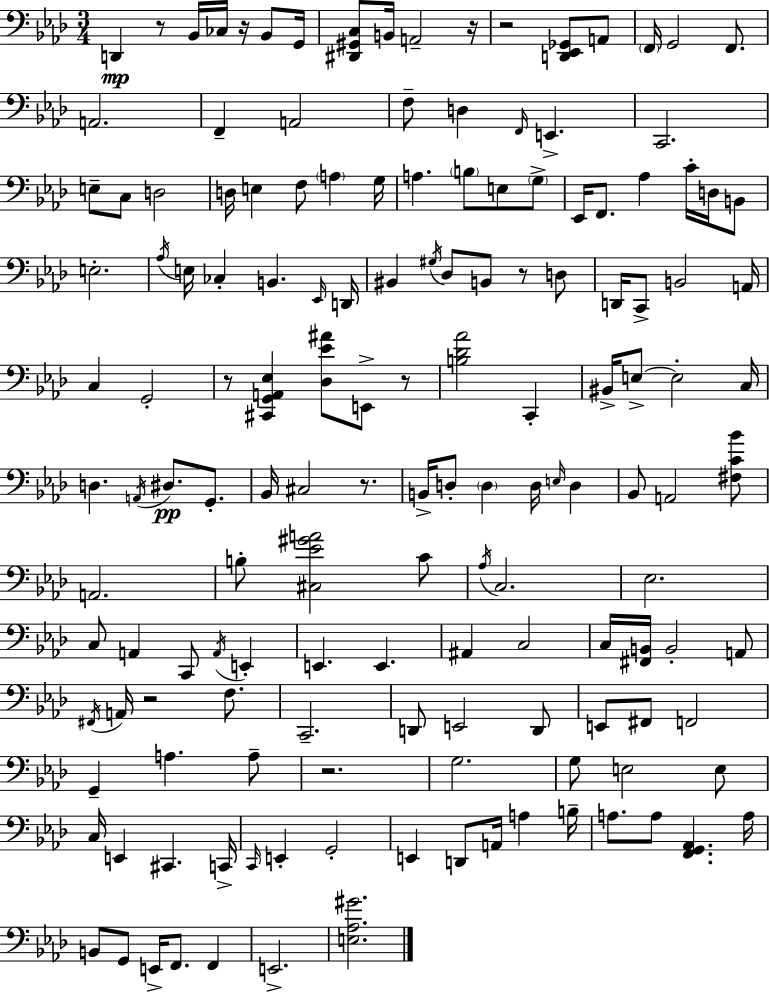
{
  \clef bass
  \numericTimeSignature
  \time 3/4
  \key aes \major
  d,4\mp r8 bes,16 ces16 r16 bes,8 g,16 | <dis, gis, c>8 b,16 a,2-- r16 | r2 <d, ees, ges,>8 a,8 | \parenthesize f,16 g,2 f,8. | \break a,2. | f,4-- a,2 | f8-- d4 \grace { f,16 } e,4.-> | c,2. | \break e8-- c8 d2 | d16 e4 f8 \parenthesize a4 g16 | a4. \parenthesize b8 e8 \parenthesize g8-> | ees,16 f,8. aes4 c'16-. d16 b,8 | \break e2.-. | \acciaccatura { aes16 } e16 ces4-. b,4. \grace { ees,16 } d,16 | bis,4 \acciaccatura { gis16 } des8 b,8 r8 d8 | d,16 c,8-> b,2 a,16 | \break c4 g,2-. | r8 <cis, g, a, ees>4 <des ees' ais'>8 e,8-> r8 | <b des' aes'>2 c,4-. | bis,16-> e8->~ e2-. c16 | \break d4. \acciaccatura { a,16 } dis8.\pp g,8.-. | bes,16 cis2 r8. | b,16-> d8-. \parenthesize d4 d16 \grace { e16 } d4 | bes,8 a,2 <fis c' bes'>8 | \break a,2. | b8-. <cis ees' gis' a'>2 c'8 | \acciaccatura { aes16 } c2. | ees2. | \break c8 a,4 c,8 \acciaccatura { a,16 } e,4-. | e,4. e,4. | ais,4 c2 | c16 <fis, b,>16 b,2-. a,8 | \break \acciaccatura { fis,16 } a,16 r2 f8. | c,2.-- | d,8 e,2 d,8 | e,8 fis,8 f,2 | \break g,4-- a4. a8-- | r2. | g2. | g8 e2 e8 | \break c16 e,4 cis,4. c,16-> | \grace { c,16 } e,4-. g,2-. | e,4 d,8 a,16 a4 b16-- | a8. a8 <f, g, aes,>4. a16 | \break b,8 g,8 e,16-> f,8. f,4 | e,2.-> | <e aes gis'>2. | \bar "|."
}